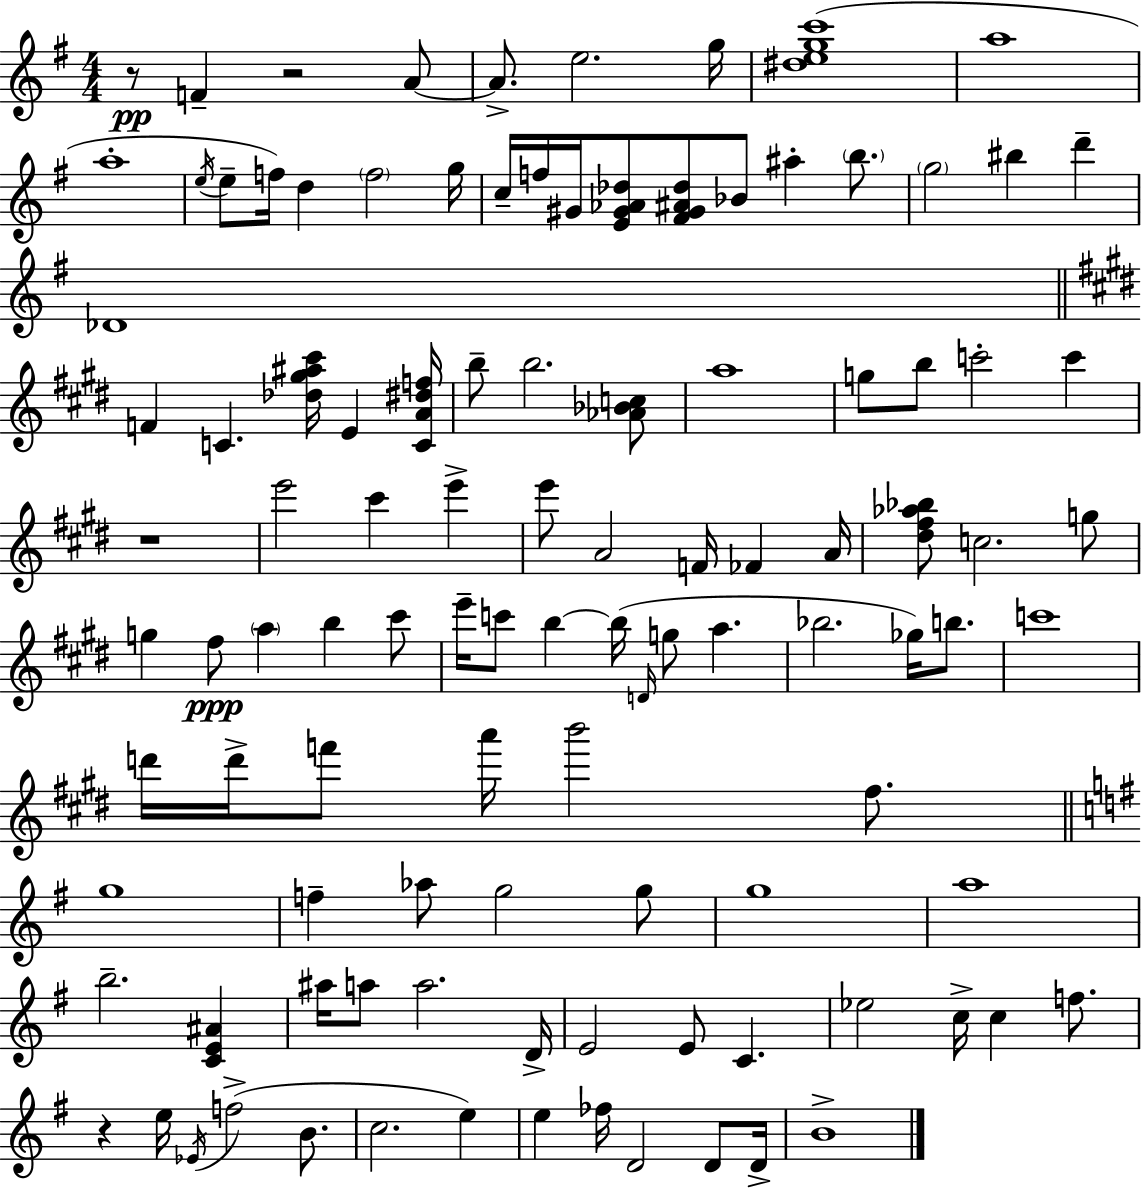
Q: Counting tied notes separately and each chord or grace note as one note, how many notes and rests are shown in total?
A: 108